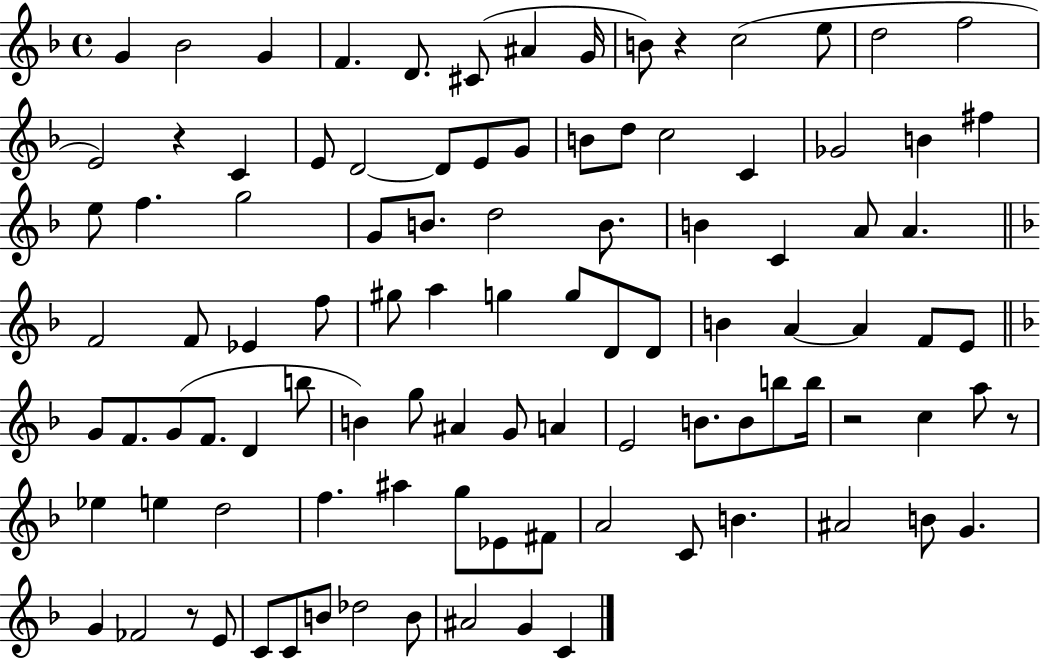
X:1
T:
M:C
L:1/8
K:F
G2 B4 G2 | F3 D3/2 (^C ^A2 G/2 | =B) z2 (c4 e | d4 f4 |
E4) z2 C2 | E D4- D E G | =B d c4 C2 | _G4 =B2 ^f2 |
e f3 g4 | G =B3/2 d4 =B3/2 | =B2 C2 A A3 ||
K:F
F4 F _E2 f | ^g a2 =g2 =g D D | =B2 A2- A2 F E ||
K:F
G F3/2 (G F3/2 D2 =b | =B2) g ^A2 G =A2 | E4 =B3/2 =B =b =b/2 | z4 c2 a z |
_e2 =e2 d4 | f3 ^a2 g _E ^F | A4 C =B3 | ^A4 =B G3 |
G2 _F4 z E | C C =B _d4 =B | ^A4 G2 C2 |]